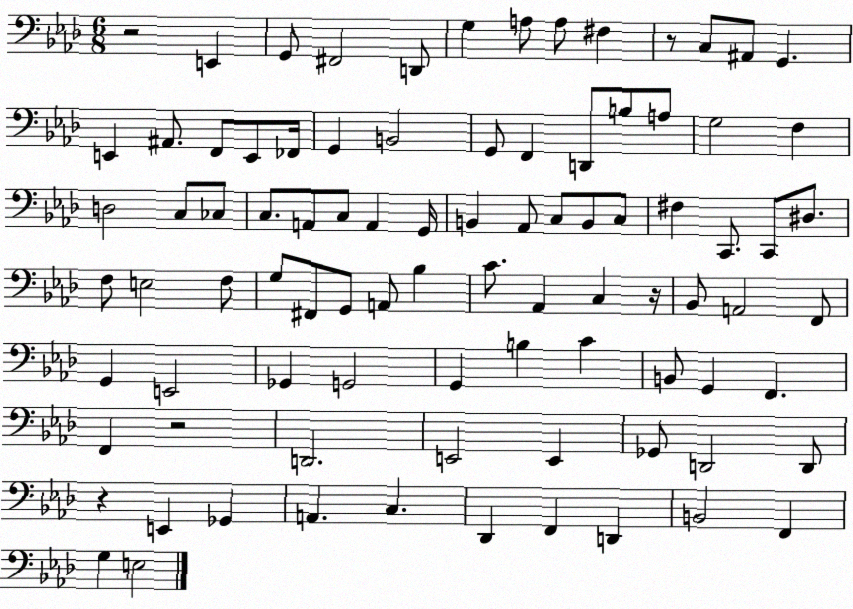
X:1
T:
M:6/8
L:1/8
K:Ab clef=bass
z4 =E,,2 | G,, ^F,,4 =D,, | G,2 =A, =A, ^F,2 | z C, ^A,, G,,3 |
=E,,2 ^A,,3/2 F,, =E,, _F,,/2 | G,,2 =B,,4 | G,, F,,2 =D,, =B, =A, | G,4 F,2 |
=D,4 C, _C, | C,3/2 =A,, C, =A,,2 G,,/2 | =B,,2 A,, C, =B,, C, | ^F,2 C,,3/2 C,, ^D,3/2 |
F, =E,4 F, | G, ^F,, G,, =A,, B,2 | C3/2 A,,2 C,2 z/2 | B,, =A,,4 F,, |
G,,2 =E,,4 | _G,,2 =G,,4 | G,,2 =B,2 C2 | =B,, G,,2 F,,3 |
F,,2 z4 | =D,,6 | =E,,4 =E,,2 | _G,, =D,,4 =D,, |
z2 =E,,2 _G,,2 | =A,,3 C,3 | D,,2 F,,2 =D,,2 | =B,,4 F,,2 |
G,2 =E,4 |]